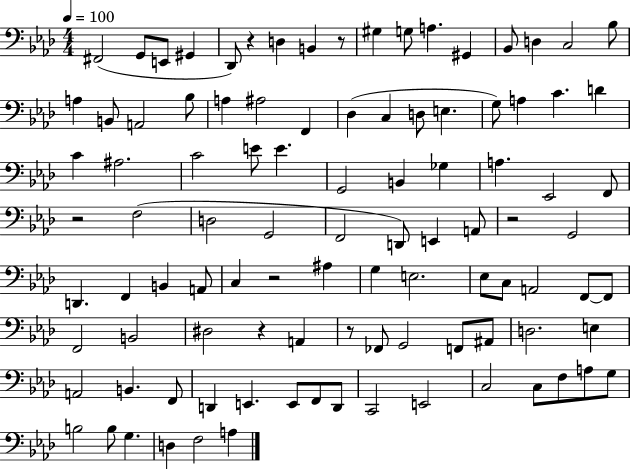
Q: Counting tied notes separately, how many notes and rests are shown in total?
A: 100